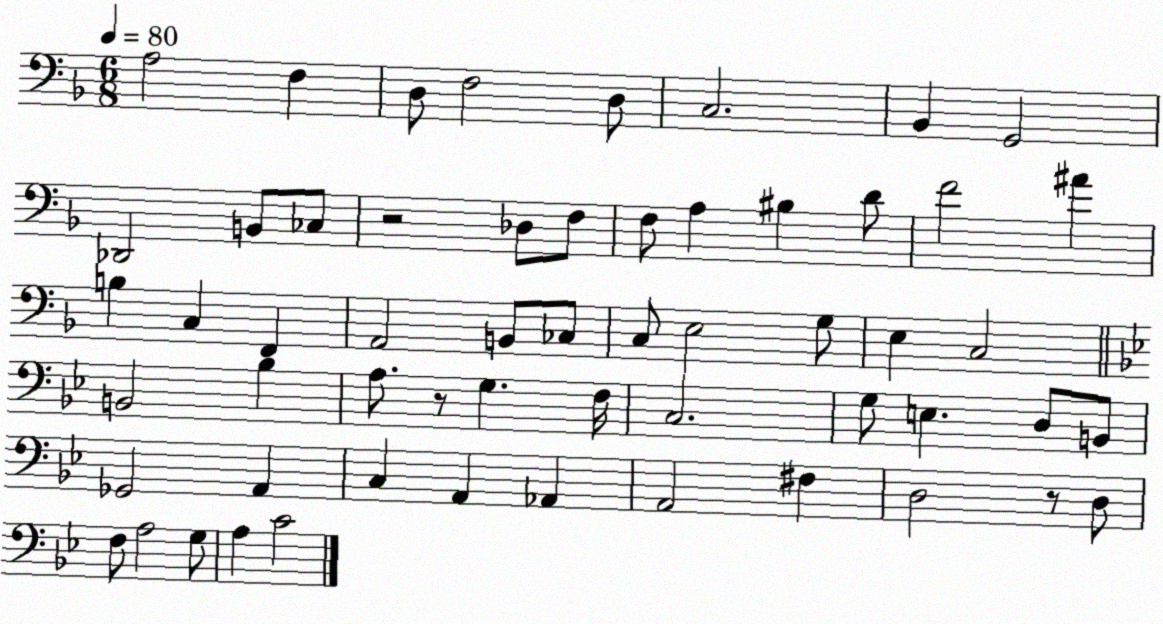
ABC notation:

X:1
T:
M:6/8
L:1/8
Q:1/4=80
K:F clef=bass
A,4 F,2 | D, F,4 D, | C,6 | B,,2 G,,4 |
_D,,4 =B,, _C, | z4 _D, F, | F, A,2 ^B,2 D | F4 ^A2 |
=B,2 C,2 F,,2 | A,,4 =B,, _C, | C, E,4 G, | E,2 C,4 ||
K:Bb clef=bass
=B,,4 _B,2 | A,3/2 z G,3 F,/2 | C,6 | G, =E,3 D, =B,, |
_G,,4 A,,2 | C,2 A,,2 _A,,2 | A,,4 ^F,2 | D,4 z D, |
F, A,4 G, | A,2 C4 |]